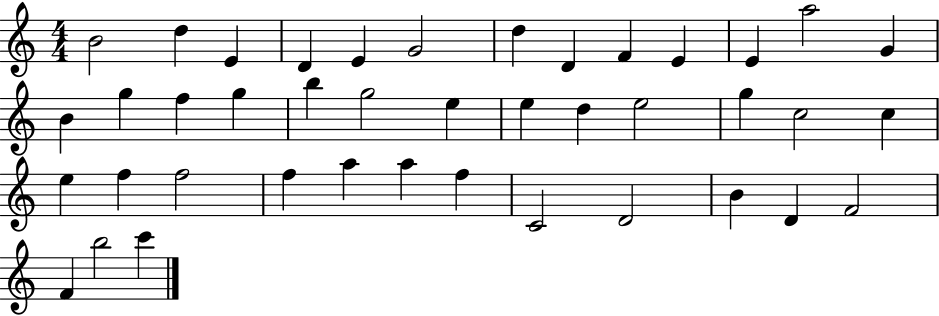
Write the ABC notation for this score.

X:1
T:
M:4/4
L:1/8
K:C
B4 d2 E2 | D2 E2 G4 | d2 D2 F2 E2 | E2 a4 G2 |
B2 g2 f2 g2 | b2 g4 e2 | e2 d2 e4 | g2 c4 c2 |
e2 f2 f4 | f2 a2 a2 f2 | C4 D4 | B2 D2 F4 |
F2 b4 c'2 |]